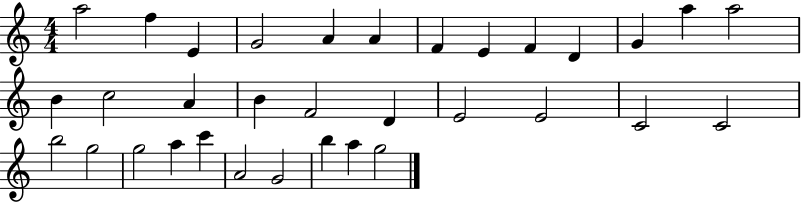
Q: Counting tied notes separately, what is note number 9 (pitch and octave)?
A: F4